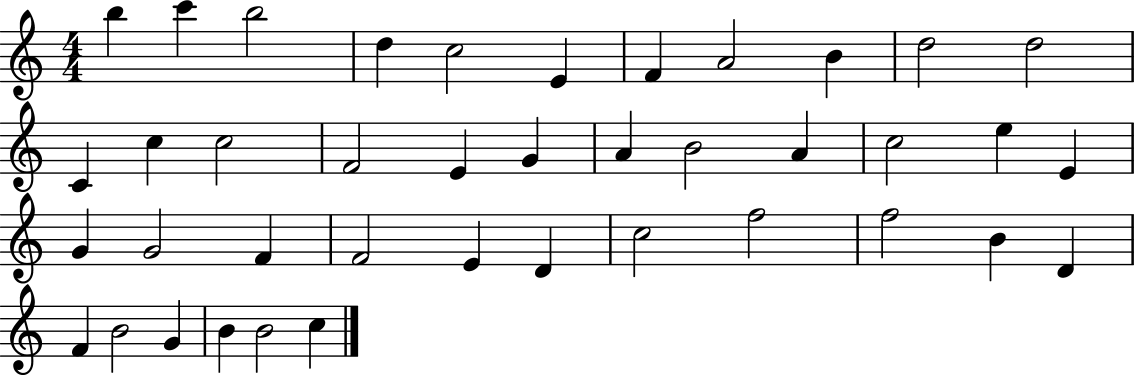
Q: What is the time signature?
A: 4/4